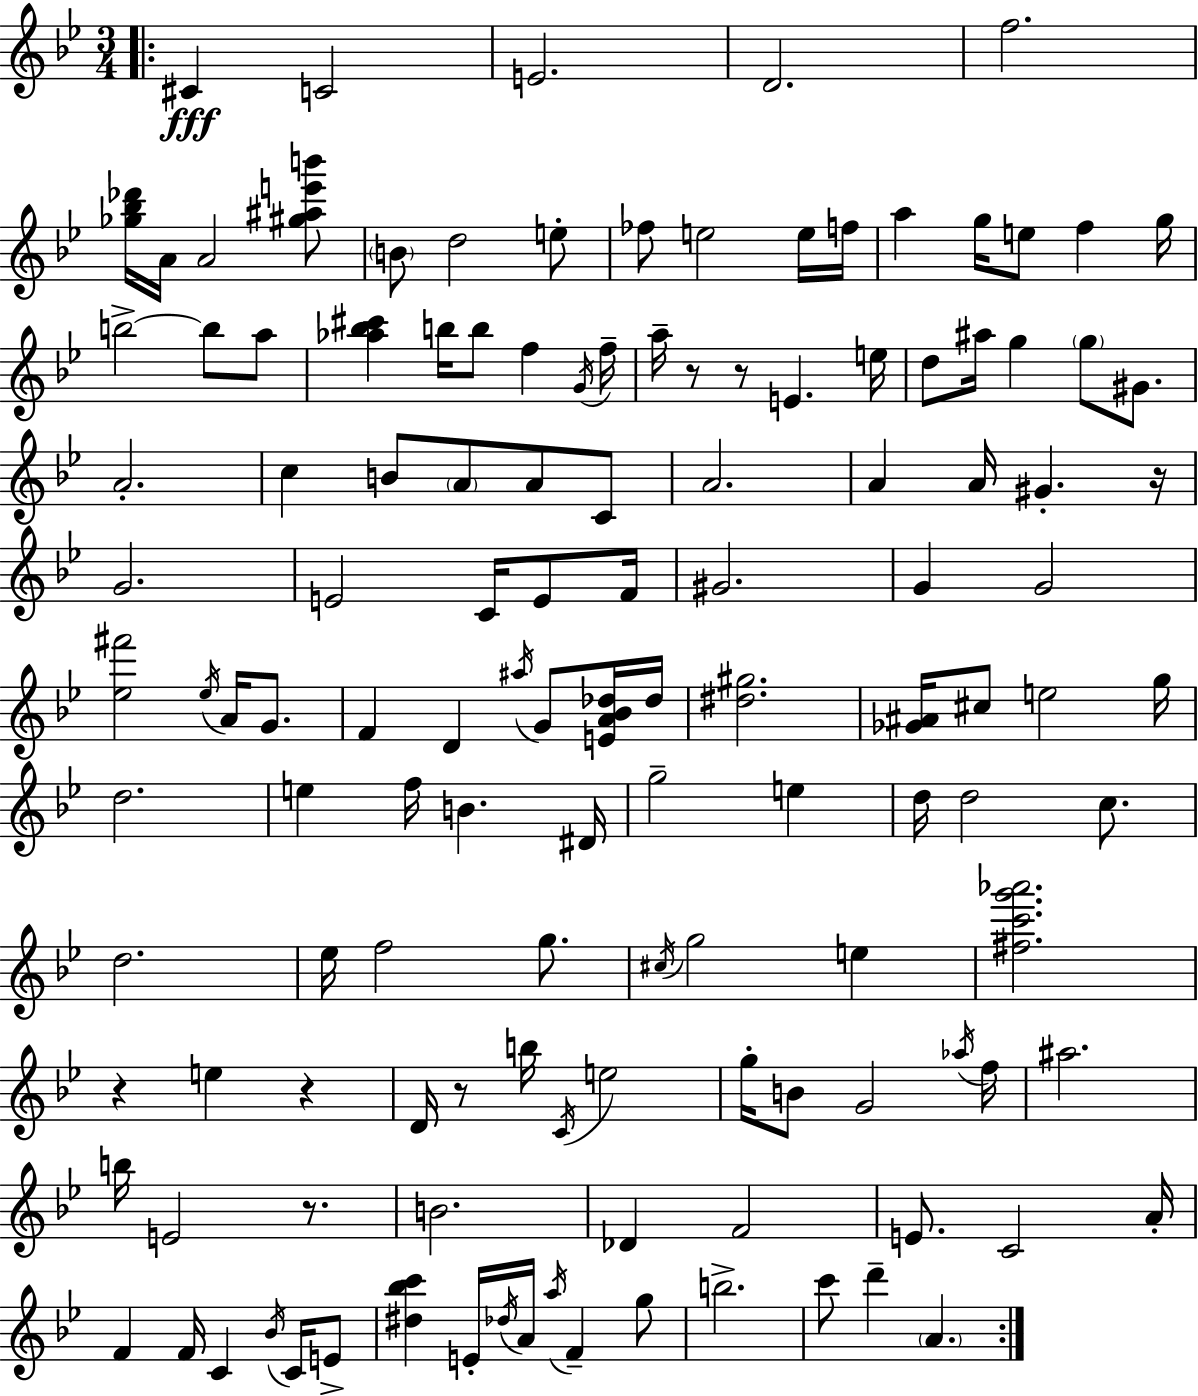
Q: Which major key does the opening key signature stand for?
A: Bb major